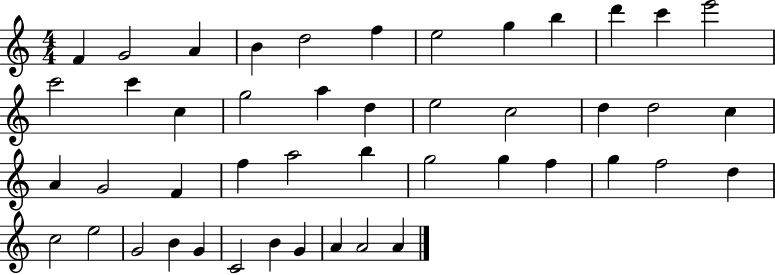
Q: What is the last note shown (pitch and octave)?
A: A4